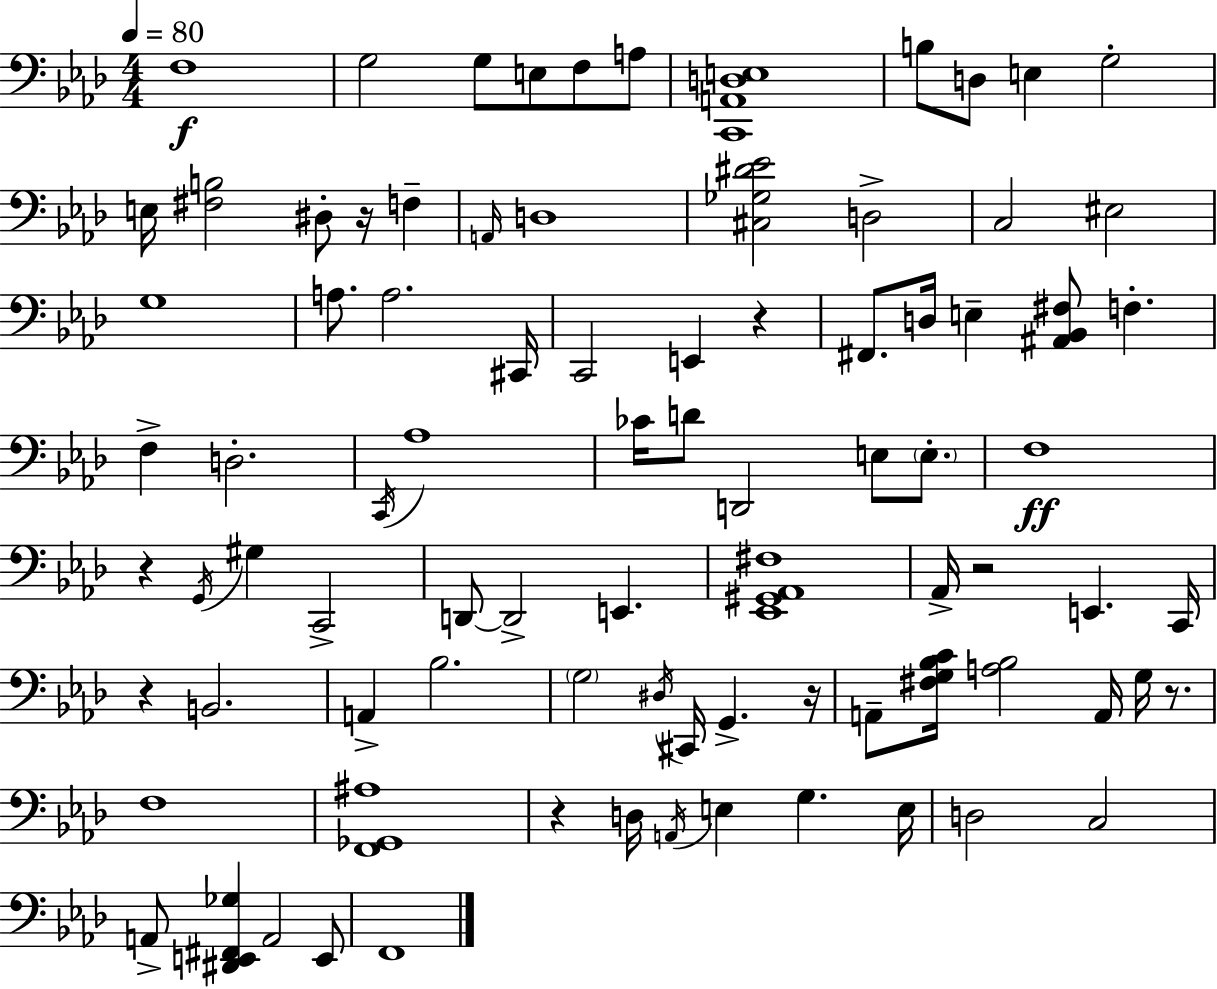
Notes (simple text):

F3/w G3/h G3/e E3/e F3/e A3/e [C2,A2,D3,E3]/w B3/e D3/e E3/q G3/h E3/s [F#3,B3]/h D#3/e R/s F3/q {A2/s} D3/w [C#3,Gb3,D#4,Eb4]/h D3/h C3/h E#3/h G3/w A3/e. A3/h. C#2/s C2/h E2/q R/q F#2/e. D3/s E3/q [A#2,Bb2,F#3]/e F3/q. F3/q D3/h. {C2/s} Ab3/w Cb4/s D4/e D2/h E3/e E3/e. F3/w R/q {G2/s} G#3/q C2/h D2/e D2/h E2/q. [Eb2,G#2,Ab2,F#3]/w Ab2/s R/h E2/q. C2/s R/q B2/h. A2/q Bb3/h. G3/h {D#3/s} C#2/s G2/q. R/s A2/e [F#3,G3,Bb3,C4]/s [A3,Bb3]/h A2/s G3/s R/e. F3/w [F2,Gb2,A#3]/w R/q D3/s {A2/s} E3/q G3/q. E3/s D3/h C3/h A2/e [D#2,E2,F#2,Gb3]/q A2/h E2/e F2/w